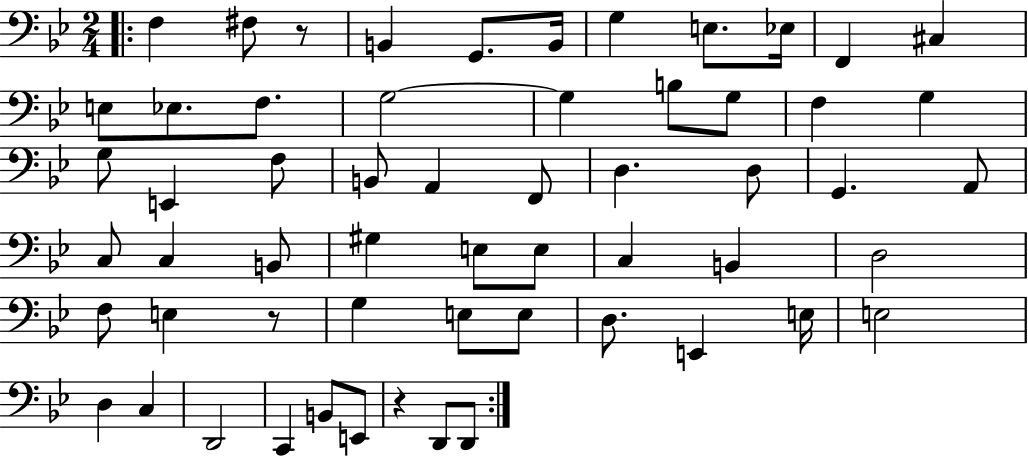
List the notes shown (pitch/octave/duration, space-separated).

F3/q F#3/e R/e B2/q G2/e. B2/s G3/q E3/e. Eb3/s F2/q C#3/q E3/e Eb3/e. F3/e. G3/h G3/q B3/e G3/e F3/q G3/q G3/e E2/q F3/e B2/e A2/q F2/e D3/q. D3/e G2/q. A2/e C3/e C3/q B2/e G#3/q E3/e E3/e C3/q B2/q D3/h F3/e E3/q R/e G3/q E3/e E3/e D3/e. E2/q E3/s E3/h D3/q C3/q D2/h C2/q B2/e E2/e R/q D2/e D2/e